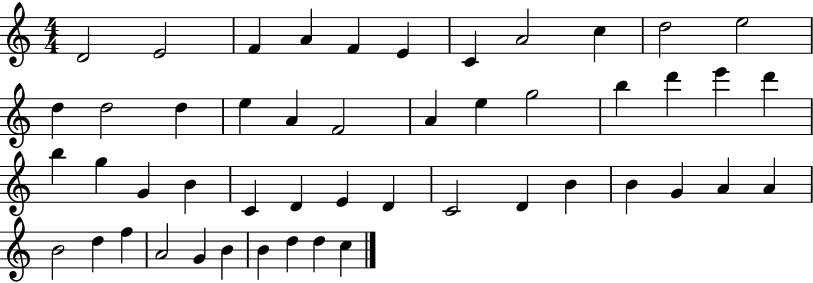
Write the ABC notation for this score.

X:1
T:
M:4/4
L:1/8
K:C
D4 E4 | F2 A2 F2 E2 | C2 A4 c2 | d4 e4 |
d2 d4 d2 | e2 A2 F4 | A2 e2 g4 | b2 d'2 e'2 d'2 |
b2 g2 G2 B2 | C2 D2 E2 D2 | C4 D2 B2 | B2 G2 A2 A2 |
B4 d2 f2 | A4 G2 B2 | B2 d2 d2 c2 |]